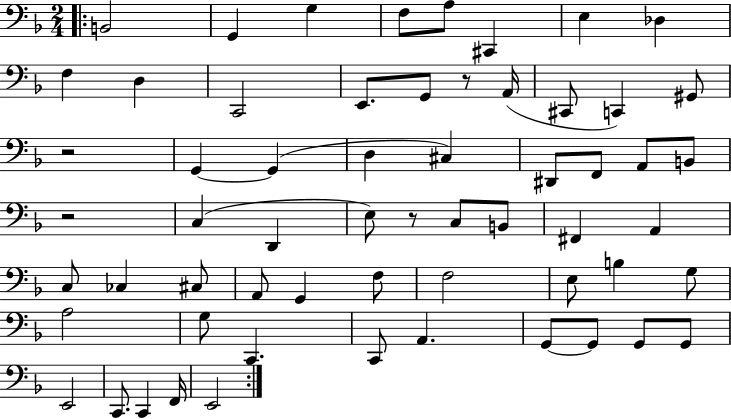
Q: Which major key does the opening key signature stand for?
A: F major